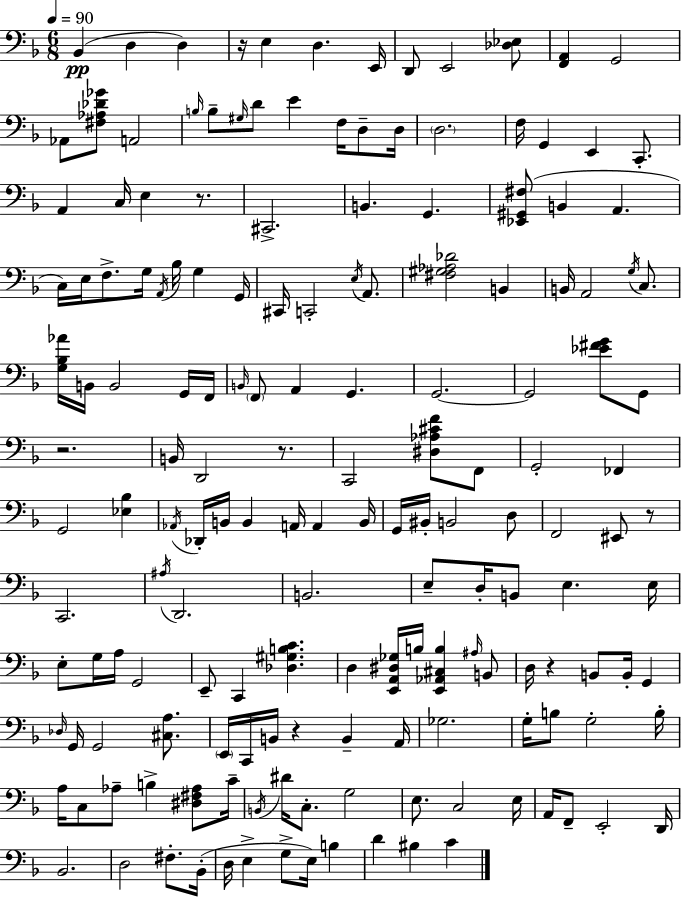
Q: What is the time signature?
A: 6/8